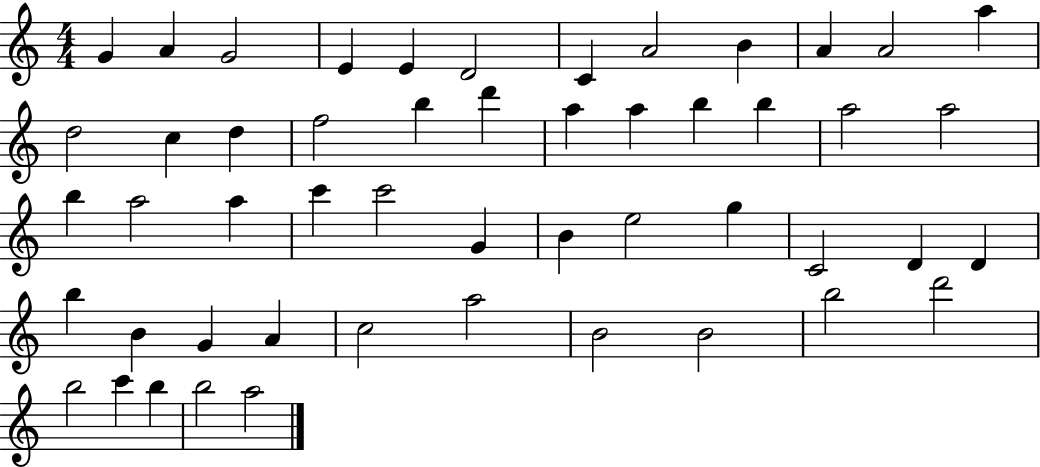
G4/q A4/q G4/h E4/q E4/q D4/h C4/q A4/h B4/q A4/q A4/h A5/q D5/h C5/q D5/q F5/h B5/q D6/q A5/q A5/q B5/q B5/q A5/h A5/h B5/q A5/h A5/q C6/q C6/h G4/q B4/q E5/h G5/q C4/h D4/q D4/q B5/q B4/q G4/q A4/q C5/h A5/h B4/h B4/h B5/h D6/h B5/h C6/q B5/q B5/h A5/h